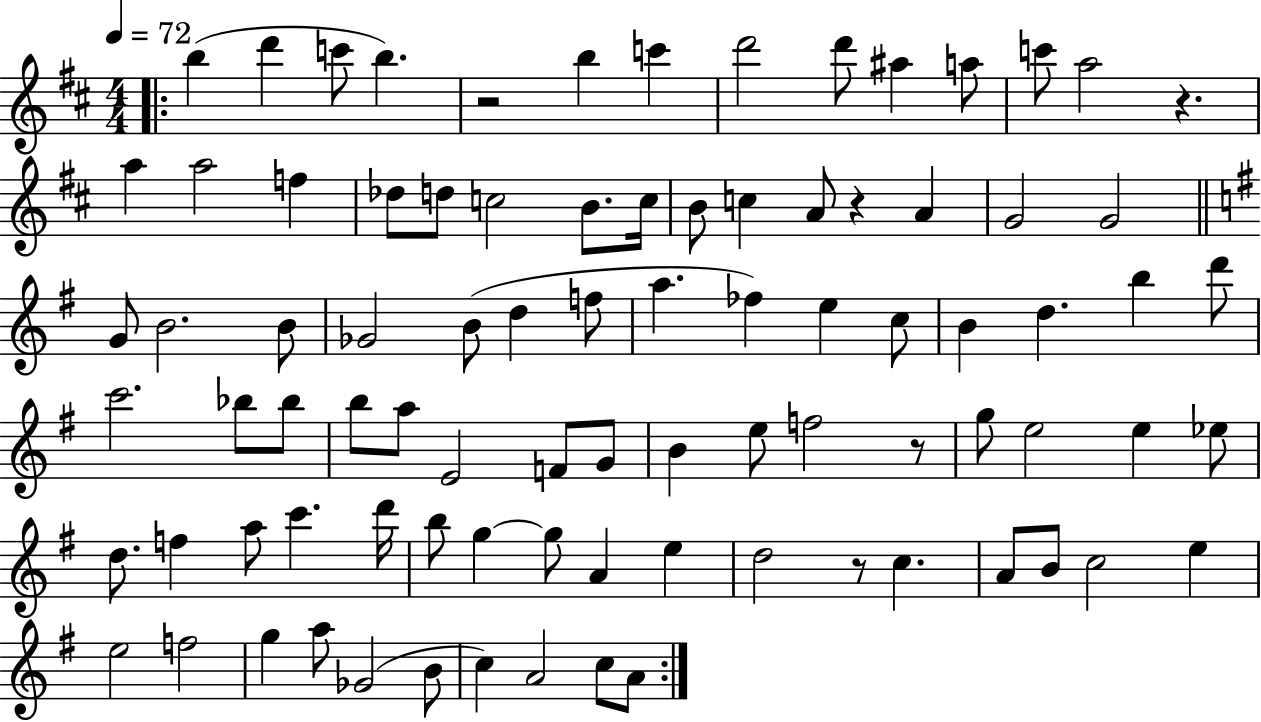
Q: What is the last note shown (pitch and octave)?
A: A4